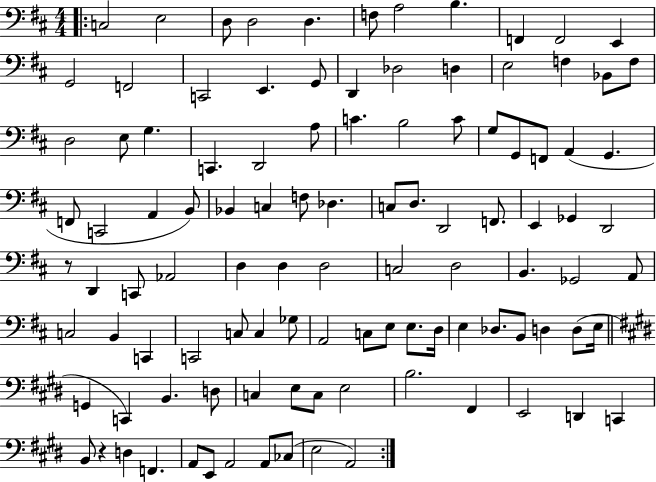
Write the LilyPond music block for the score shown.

{
  \clef bass
  \numericTimeSignature
  \time 4/4
  \key d \major
  \repeat volta 2 { \bar ".|:" c2 e2 | d8 d2 d4. | f8 a2 b4. | f,4 f,2 e,4 | \break g,2 f,2 | c,2 e,4. g,8 | d,4 des2 d4 | e2 f4 bes,8 f8 | \break d2 e8 g4. | c,4. d,2 a8 | c'4. b2 c'8 | g8 g,8 f,8 a,4( g,4. | \break f,8 c,2 a,4 b,8) | bes,4 c4 f8 des4. | c8 d8. d,2 f,8. | e,4 ges,4 d,2 | \break r8 d,4 c,8 aes,2 | d4 d4 d2 | c2 d2 | b,4. ges,2 a,8 | \break c2 b,4 c,4 | c,2 c8 c4 ges8 | a,2 c8 e8 e8. d16 | e4 des8. b,8 d4 d8( e16 | \break \bar "||" \break \key e \major g,4 c,4) b,4. d8 | c4 e8 c8 e2 | b2. fis,4 | e,2 d,4 c,4 | \break b,8 r4 d4 f,4. | a,8 e,8 a,2 a,8 ces8( | e2 a,2) | }
}